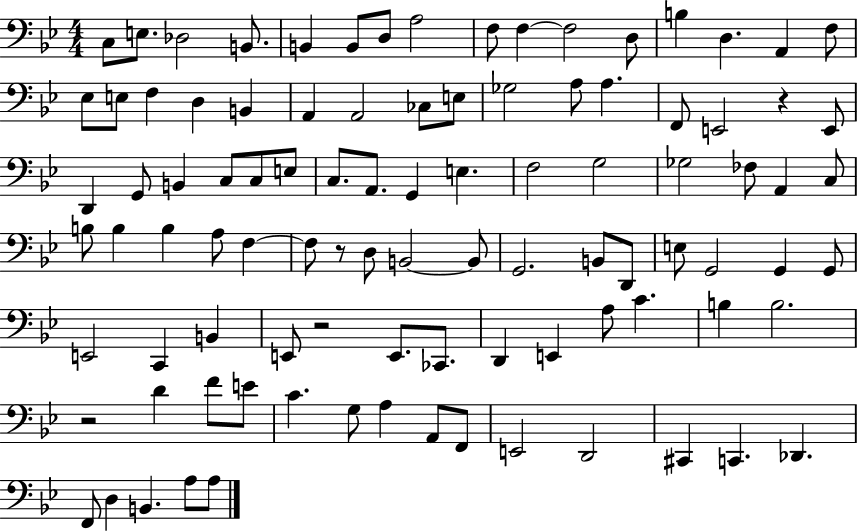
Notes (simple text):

C3/e E3/e. Db3/h B2/e. B2/q B2/e D3/e A3/h F3/e F3/q F3/h D3/e B3/q D3/q. A2/q F3/e Eb3/e E3/e F3/q D3/q B2/q A2/q A2/h Cb3/e E3/e Gb3/h A3/e A3/q. F2/e E2/h R/q E2/e D2/q G2/e B2/q C3/e C3/e E3/e C3/e. A2/e. G2/q E3/q. F3/h G3/h Gb3/h Fb3/e A2/q C3/e B3/e B3/q B3/q A3/e F3/q F3/e R/e D3/e B2/h B2/e G2/h. B2/e D2/e E3/e G2/h G2/q G2/e E2/h C2/q B2/q E2/e R/h E2/e. Cb2/e. D2/q E2/q A3/e C4/q. B3/q B3/h. R/h D4/q F4/e E4/e C4/q. G3/e A3/q A2/e F2/e E2/h D2/h C#2/q C2/q. Db2/q. F2/e D3/q B2/q. A3/e A3/e